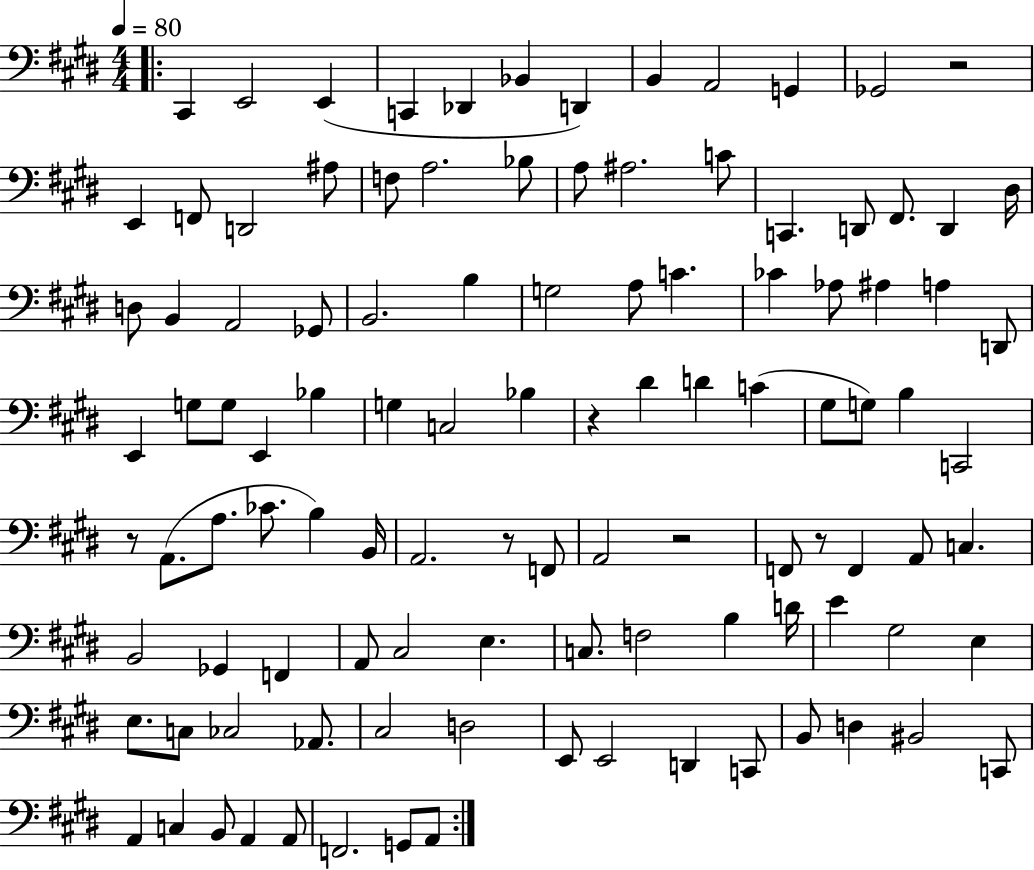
X:1
T:
M:4/4
L:1/8
Q:1/4=80
K:E clef=bass
|: C,,2 E,,4 (E,,2 | =C,,2 _D,,2 _B,,2 =D,,2) | B,,2 A,,4 =G,,2 | _G,,4 z4 |
E,,2 =F,, =D,,4 ^A, | =F, A,6 _B, | A, ^A,6 =C | =C,,3 =D,, F,,3/2 =D,,2 ^D,/2 |
=D, B,,2 A,,4 _G,, | B,,6 B,2 | =G,4 A, =C3 | _C2 _A, ^A,2 =A,2 =D,, |
E,,2 =G, =G, E,,2 _B,2 | =G,2 =C,4 _B,2 | z2 D2 =D2 (=C2 | G, =G,) B,2 =C,,4 |
z (A,,3/2 A,3/2 _C3/2 B,2) B,,/2 | A,,6 z =F,, | A,,4 z4 | =F,, z =F,,2 A,, =C,3 |
B,,4 _G,,2 =F,,2 | A,, C,4 E,3 | =C,3/2 =F,4 B,2 =D/2 | E2 G,4 E,2 |
E,3/2 =C, _C,4 _A,,3/2 | C,4 =D,4 | E,, E,,4 =D,,2 =C,, | B,, =D,2 ^B,,4 =C,, |
A,,2 =C,2 B,, A,,2 A,, | =F,,6 =G,, A,, :|